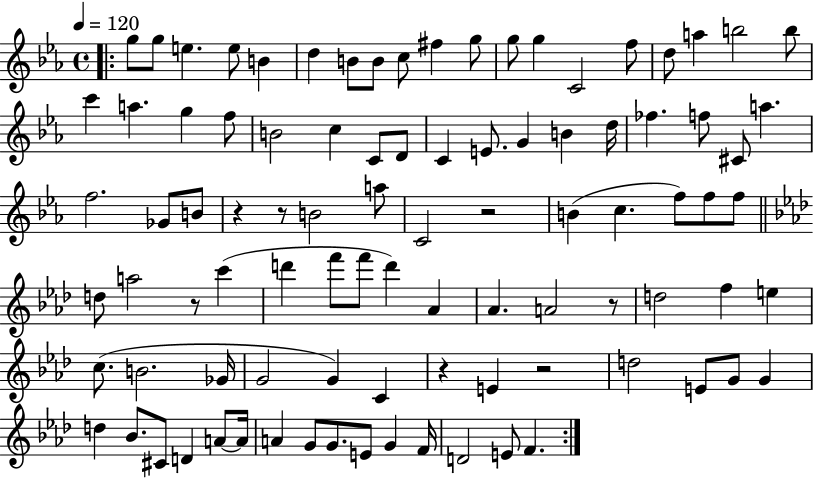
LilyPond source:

{
  \clef treble
  \time 4/4
  \defaultTimeSignature
  \key ees \major
  \tempo 4 = 120
  \repeat volta 2 { \bar ".|:" g''8 g''8 e''4. e''8 b'4 | d''4 b'8 b'8 c''8 fis''4 g''8 | g''8 g''4 c'2 f''8 | d''8 a''4 b''2 b''8 | \break c'''4 a''4. g''4 f''8 | b'2 c''4 c'8 d'8 | c'4 e'8. g'4 b'4 d''16 | fes''4. f''8 cis'8 a''4. | \break f''2. ges'8 b'8 | r4 r8 b'2 a''8 | c'2 r2 | b'4( c''4. f''8) f''8 f''8 | \break \bar "||" \break \key f \minor d''8 a''2 r8 c'''4( | d'''4 f'''8 f'''8 d'''4) aes'4 | aes'4. a'2 r8 | d''2 f''4 e''4 | \break c''8.( b'2. ges'16 | g'2 g'4) c'4 | r4 e'4 r2 | d''2 e'8 g'8 g'4 | \break d''4 bes'8. cis'8 d'4 a'8~ a'16 | a'4 g'8 g'8. e'8 g'4 f'16 | d'2 e'8 f'4. | }
}